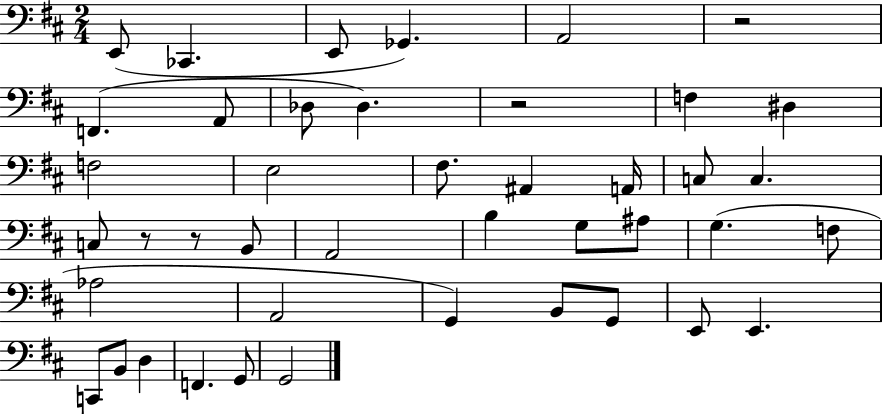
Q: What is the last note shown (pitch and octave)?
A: G2